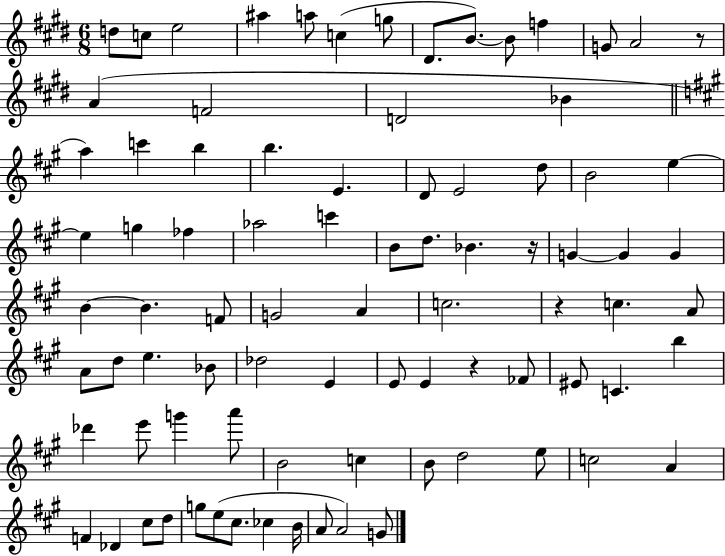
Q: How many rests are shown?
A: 4